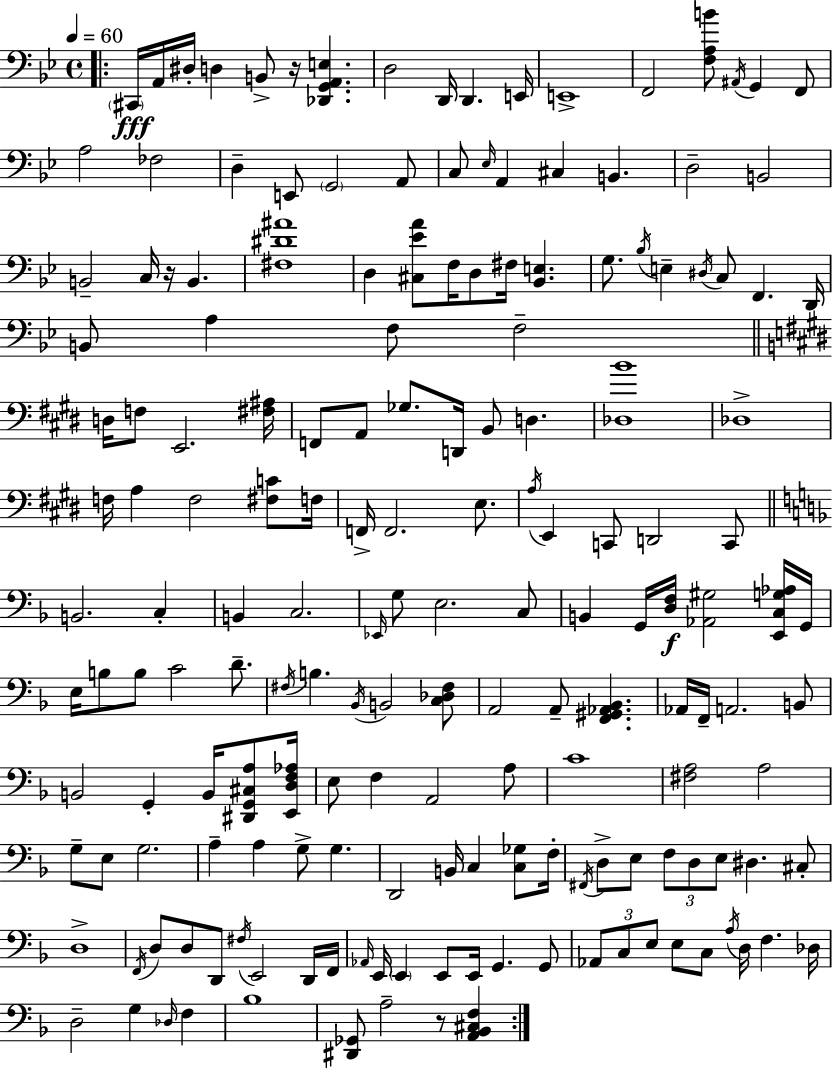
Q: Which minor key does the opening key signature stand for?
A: G minor